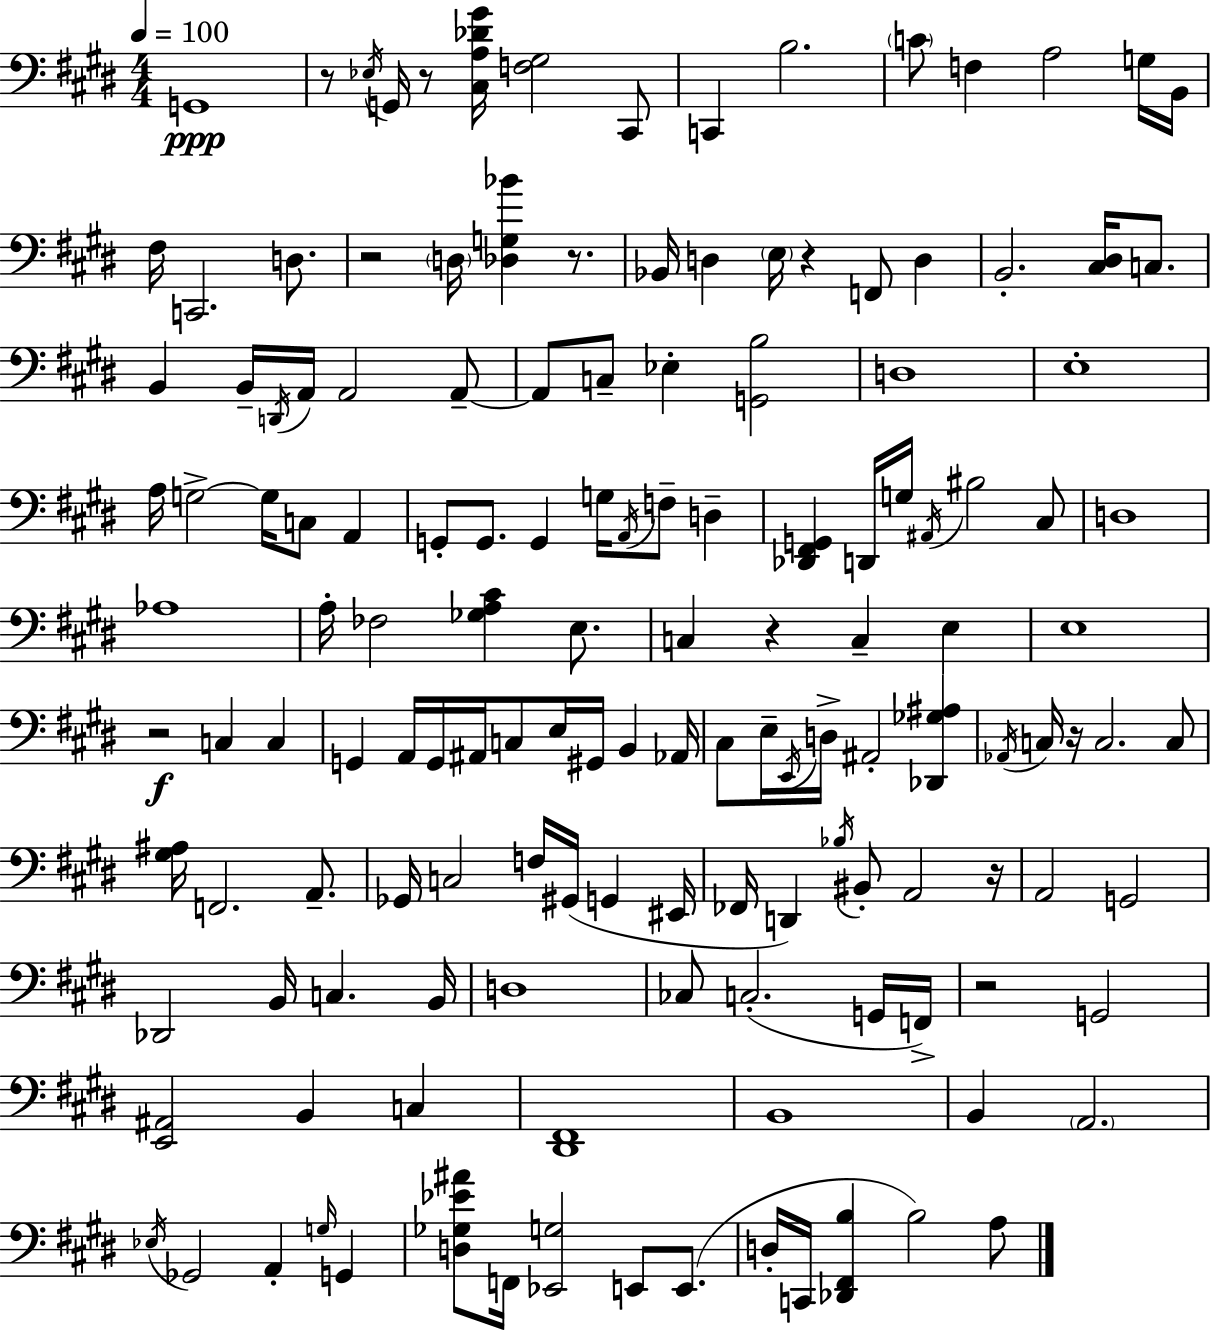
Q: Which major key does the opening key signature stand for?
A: E major